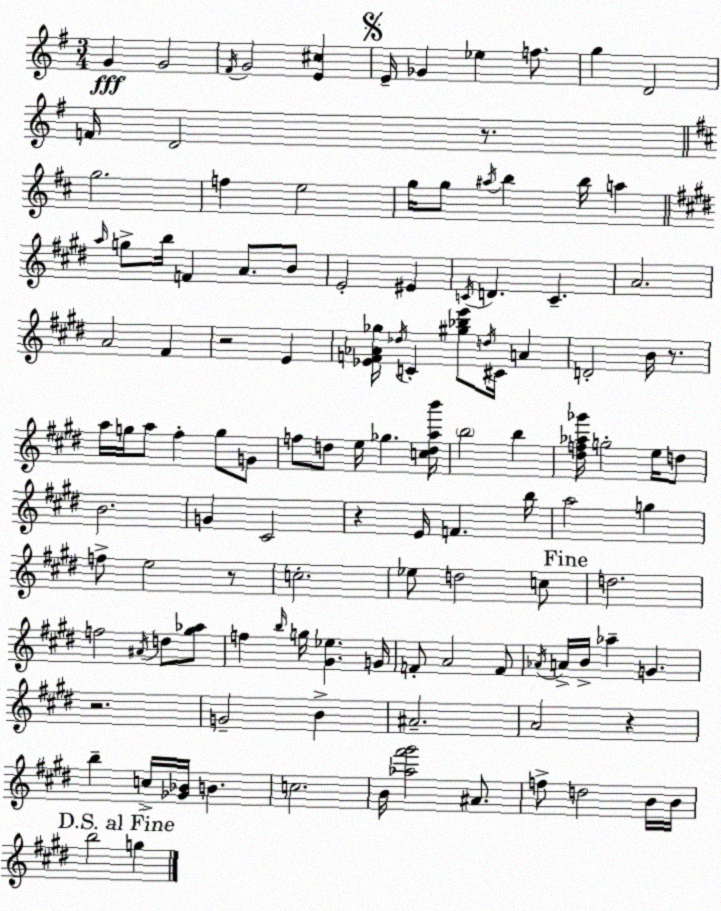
X:1
T:
M:3/4
L:1/8
K:Em
!fff!G2 G4 | {/F/2} G4 [E^c]2 !segno!| !tenuto!E/2 _G2 _e2 =f3/2 | g2 D4 |
=F/2 D4 z3/2 ||
K:D
g6 | =f2 e4 | g/2 g {/^a/2} b2 b/2 =a2 ||
K:E
{a/2} !accent!=g b/2 =F2 A3/2 B | .E4 ^E2 | {/=C/2} =D3 !tenuto!=C3 | A6 |
A4 F2 | z4 E2 | [_E=F_A_g]/2 {/_d/2} .=C2 [^g_b=e'] {/=d/2} ^C/2 =A2 | .=D4 B/2 z3/2 |
a/2 =g/2 a .f2 =g =G | =f =d e/2 _g3 [=c=dab']/2 | b4 b2 | [d=f_a_g']/2 .=g4 e/2 =d |
B6 | =G2 C4 | z2 E/2 =F3 b/2 | a4 =g2 |
!accent!=f e4 z | .=c6 | _e =d4 =c "^Fine"| =d6 |
=f4 {/^A/2} =d [g_a] | =f2 {b/2} =g/2 [^G_e]3 =G/2 | .=F A4 =F | {/_A/2} !accent!=A/2 !accent!B/2 !tenuto!_a2 =G3 |
z6 | !tenuto!=G4 !accent!B2 | !tenuto!^A6 | A4 z2 |
!tenuto!b2 !accent!=c/2 [_G_B]/2 =B3 | =c6 | B/2 [_af'g']4 ^A3/2 | !accent!=f =d4 B/2 B/2 |
b4 =g2 "^D.S. al Fine"|]